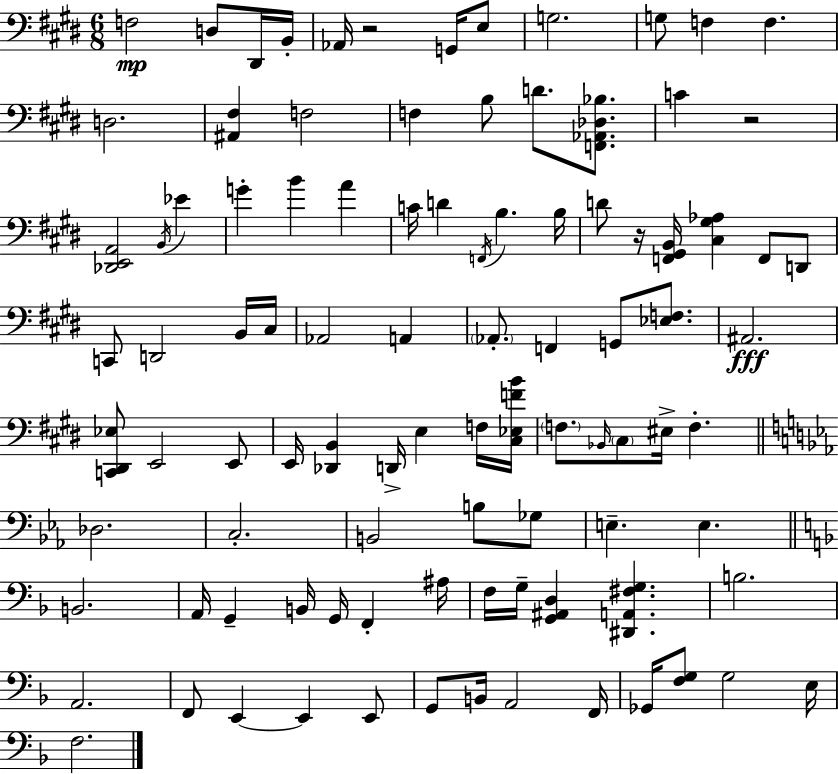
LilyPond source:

{
  \clef bass
  \numericTimeSignature
  \time 6/8
  \key e \major
  f2\mp d8 dis,16 b,16-. | aes,16 r2 g,16 e8 | g2. | g8 f4 f4. | \break d2. | <ais, fis>4 f2 | f4 b8 d'8. <f, aes, des bes>8. | c'4 r2 | \break <des, e, a,>2 \acciaccatura { b,16 } ees'4 | g'4-. b'4 a'4 | c'16 d'4 \acciaccatura { f,16 } b4. b16 | d'8 r16 <f, gis, b,>16 <cis gis aes>4 f,8 d,8 | \break c,8 d,2 b,16 cis16 | aes,2 a,4 | \parenthesize aes,8.-. f,4 g,8 <ees f>8. | ais,2.\fff | \break <c, dis, ees>8 e,2 e,8 | e,16 <des, b,>4 d,16-> e4 f16 <cis ees f' b'>16 | \parenthesize f8. \grace { bes,16 } \parenthesize cis8 eis16-> f4.-. | \bar "||" \break \key ees \major des2. | c2.-. | b,2 b8 ges8 | e4.-- e4. | \break \bar "||" \break \key d \minor b,2. | a,16 g,4-- b,16 g,16 f,4-. ais16 | f16 g16-- <g, ais, d>4 <dis, a, fis g>4. | b2. | \break a,2. | f,8 e,4~ e,4 e,8 | g,8 b,16 a,2 f,16 | ges,16 <f g>8 g2 e16 | \break f2. | \bar "|."
}